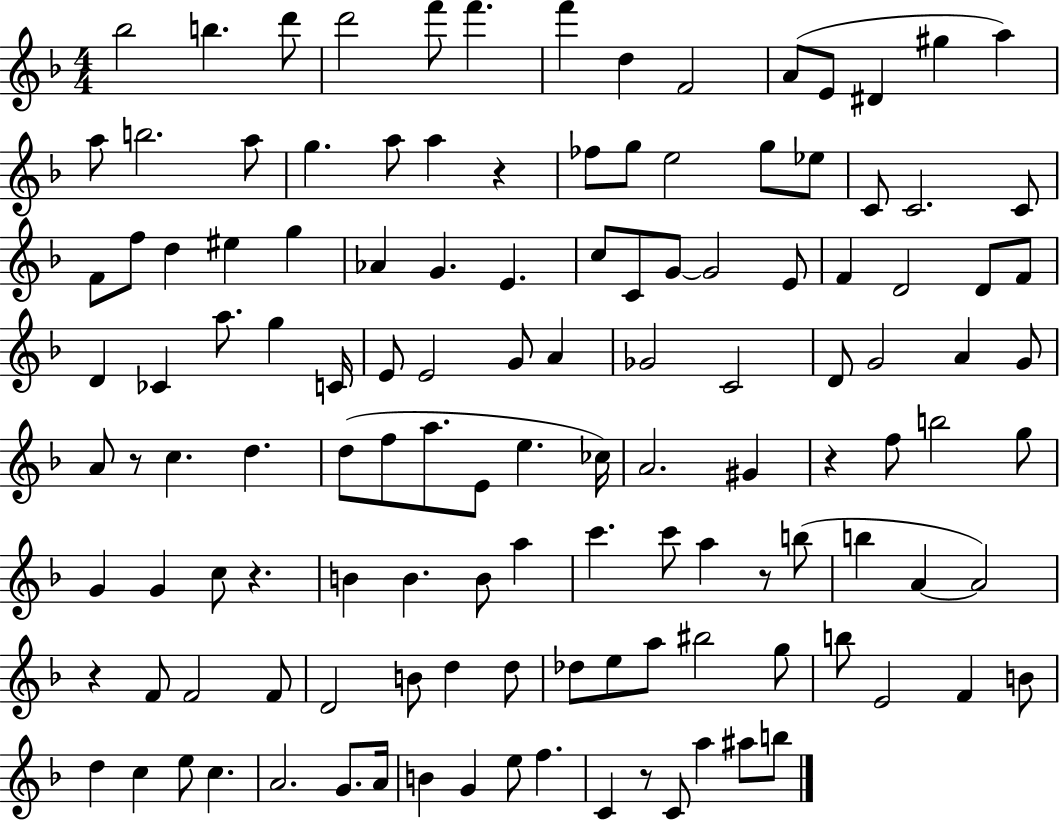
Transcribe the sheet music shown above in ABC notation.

X:1
T:
M:4/4
L:1/8
K:F
b4 =b3 d' | d'4 f' f'3 | f'2 d2 F4 | (A E ^D2 ^g2 a2) |
a =b6 a | g3 a a2 z2 | _f g e4 g _e | C C6 C |
F f d2 ^e2 g2 | _A2 G3 E3 | c C G- G4 E | F2 D4 D F |
D2 _C2 a3/2 g2 =C/2 | E E4 G A2 | _G4 C4 | D G4 A2 G |
A z c3 d3 | (d f a3/2 E e3 _c/2) | A6 ^G2 | z2 f =b4 g |
G2 G2 c z3 | =B2 =B3 =B a2 | c'3 c' a2 z (=b | =b2 A2- A4) |
z2 F F4 F | D4 =B d2 d | _d e a ^b4 g | =b E4 F2 =B |
d2 c2 e c3 | A6 G3/2 A/2 | =B2 G2 e f3 | C2 z C a2 ^a =b |]